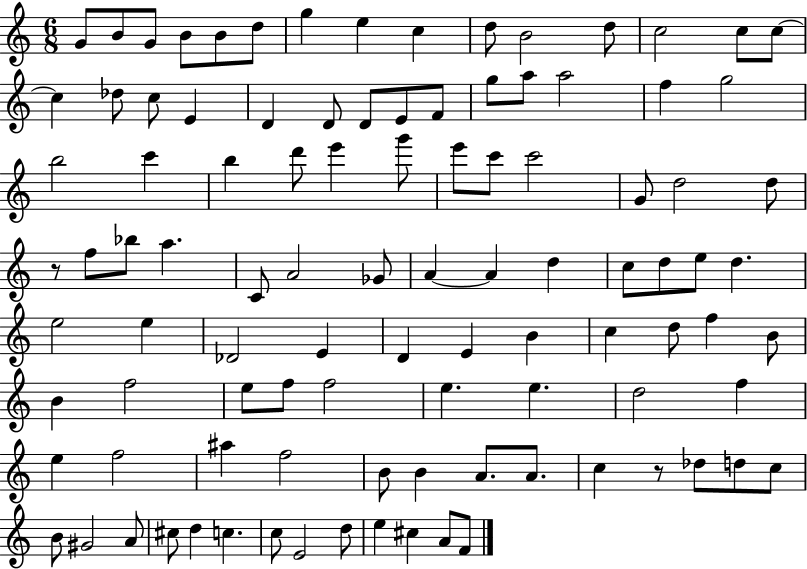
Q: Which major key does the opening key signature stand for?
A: C major